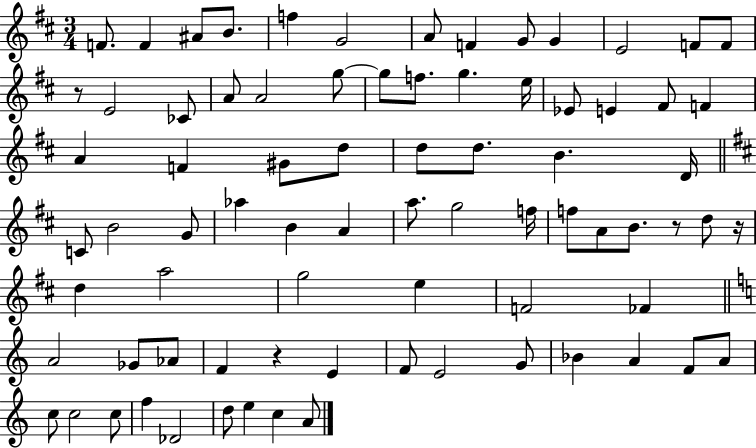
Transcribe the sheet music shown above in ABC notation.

X:1
T:
M:3/4
L:1/8
K:D
=F3/2 =F2 ^A B3/2 | =f2 G4 | A =F2 G G2 | E4 =F =F |
z E4 _C | A A4 g- | g =f3/2 g3 e/2 | _E =E2 F =F2 |
A2 =F2 ^G d | d d3/2 B3 D/2 ||
K:Bm
=C B4 G | _a2 B2 =A2 | a3/2 g4 =f/2 | =f A B3/2 z d z/2 |
d2 a4 | g4 e2 | =F4 _F2 ||
K:C
A4 _G _A | F2 z2 E2 | F E4 G | _B2 A2 F A |
c c4 c | f2 _D4 | d e2 c2 A |]